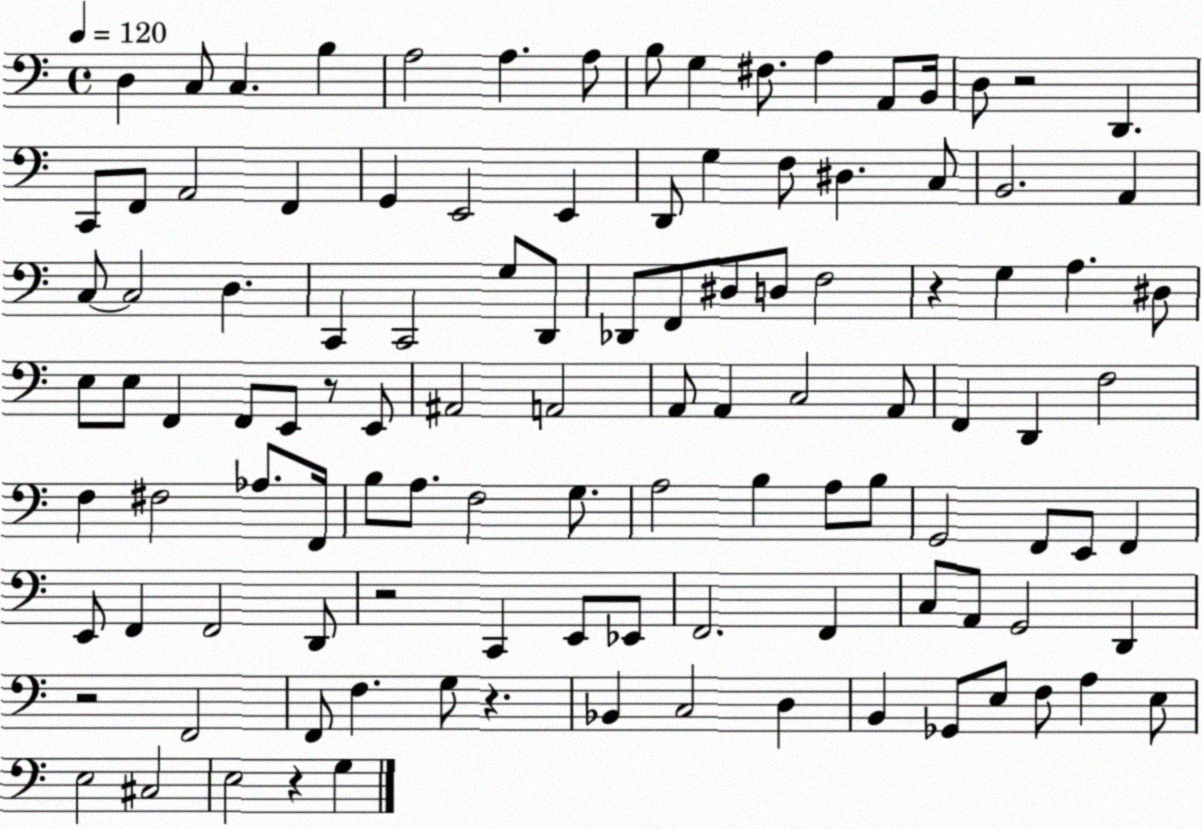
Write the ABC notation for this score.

X:1
T:
M:C
L:1/8
Q:1/4=120
K:C clef=bass
D,2 C, C,3 B,2 | A,4 A,3 A, | B, G,2 ^F,3/2 A,2 A,, B,,/2 | D, z4 D,,3 |
C,, F,, A,,4 F,,2 | G,,2 E,,4 E,,2 | D,, G,2 F, ^D,3 C, | B,,6 A,,2 |
C,- C,4 D,3 | C,,2 C,,4 G, D,, | _D,, F,, ^D, =D, F,4 | z2 G,2 A,3 ^D, |
E, E, F,,2 F,, E,, z E,, | ^A,,4 =A,,4 | A,, A,,2 C,4 A,, | F,,2 D,,2 F,4 |
F,2 ^F,4 _A,3/2 =F,,/2 | B, A,3/2 F,4 G,3/2 | A,4 B,2 A, B, | G,,4 F,, E,, F,,2 |
E,, F,,2 F,,4 D,, | z4 C,,2 E,, _E,, | F,,6 F,,2 | C, A,, G,,4 D,,2 |
z4 F,,4 | F,, F,3 G, z3 | _B,,2 C,4 D,2 | B,,2 _G,, E, F, A,2 E, |
E,4 ^C,4 | E,4 z2 G,2 |]